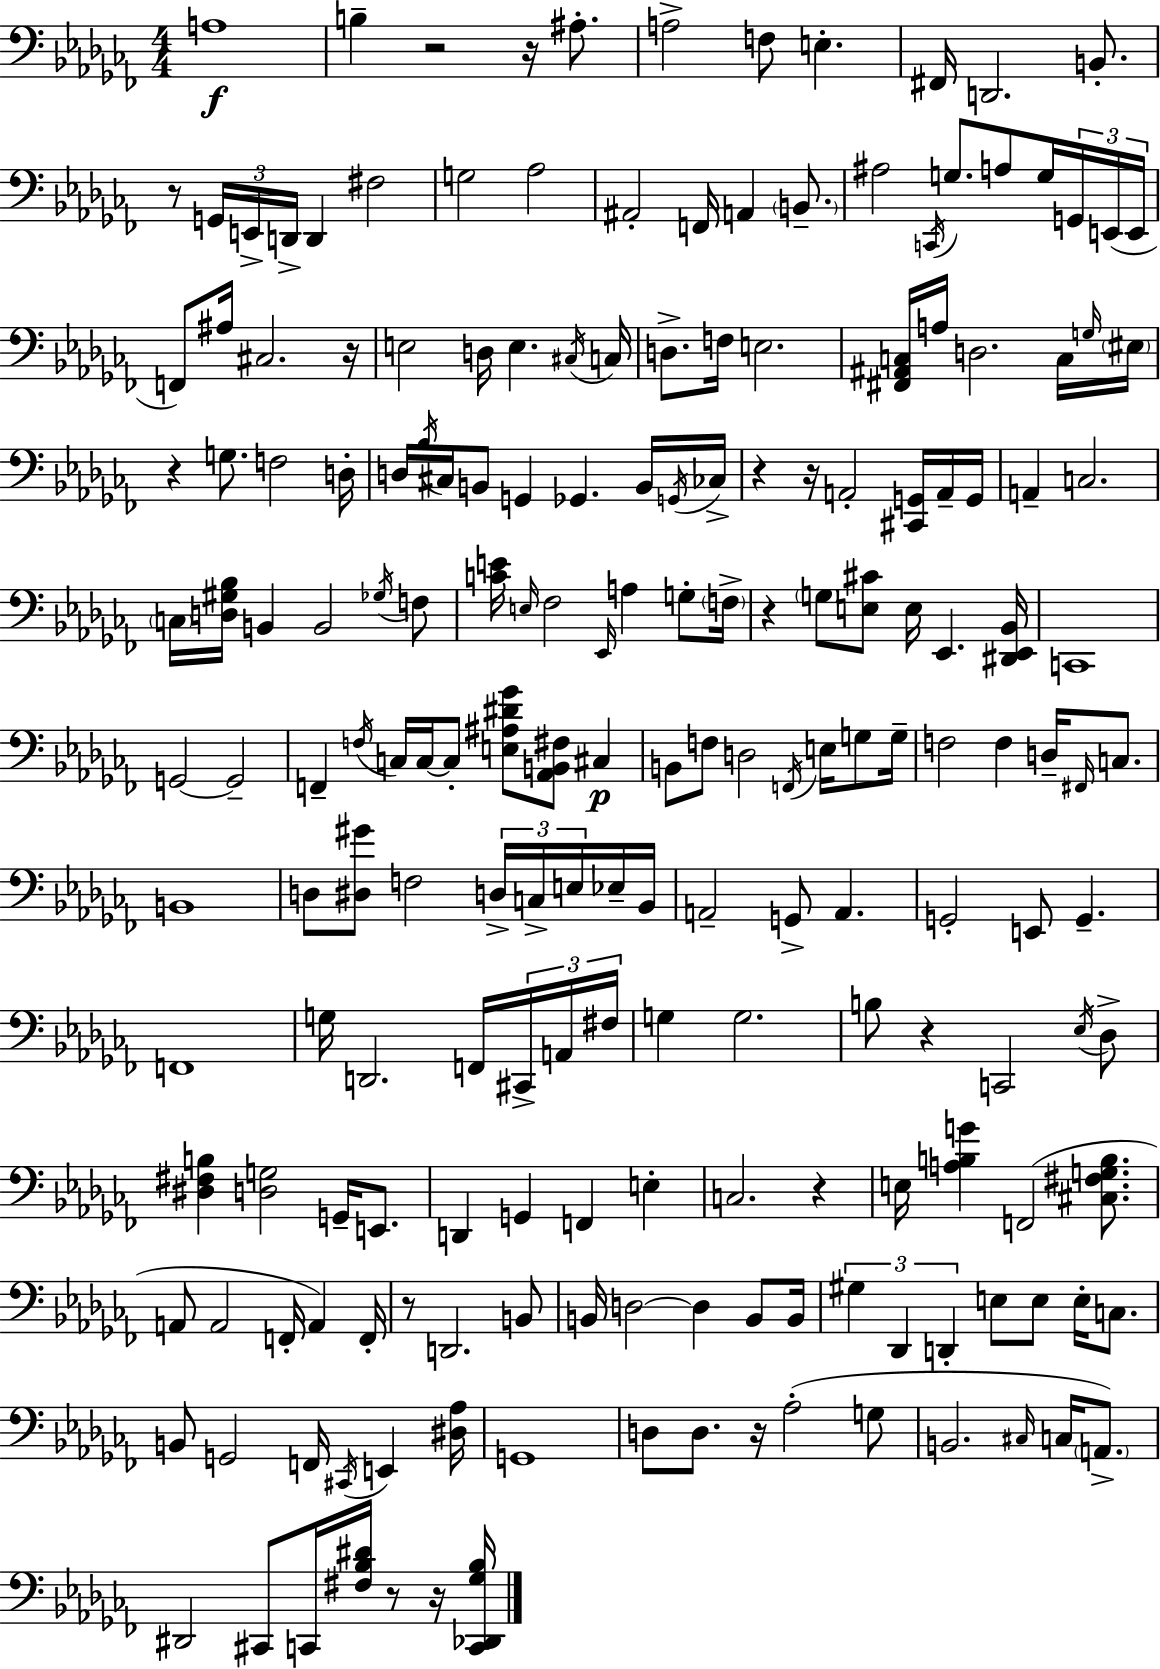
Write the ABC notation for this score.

X:1
T:
M:4/4
L:1/8
K:Abm clef=bass
!f!=A,8 | !tenuto!=B,2 z4 z/2 .^A,3/2 | !accent!=A,4 =F, .=E,3 | ^F,,/2 =D,,6 .=B,,3/2 |
z (3=G,,/2 !accent!=E,,/2 !accent!=D,,/2 =D,,2 ^F,4 | =G,4 A,4 | .^A,,4 =F,,/2 =A,,2 !tenuto!=B,,3/2 | ^A,4 {/=C,,/2} =G,3/2 =A, =G,/2 (3=G,,/2 (=E,,/2 =E,,/2 |
=F,,) ^A,/2 ^C,6 z/2 | =E,4 =D,/2 =E,3 {/^C,/2} =C,/2 | !accent!=D,3/2 =F,/2 =E,6 | [^F,,^A,,=C,]/2 =A,/2 =D,6 =C,/2 {=G,/2} ^E,/2 |
z2 =G,3/2 =F,4 .=D,/2 | =D,/2 {/B,/2} ^C,/2 =B,, =G,,2 _G,,3 =B,,/2 {/=G,,/2} !accent!_C,/2 | z2 z/2 .=A,,4 [^C,,=G,,]/2 !tenuto!=A,,/2 =G,,/2 | !tenuto!=A,,2 =C,6 |
=C,/2 [=D,^G,B,]/2 =B,,2 =B,,4 {/_G,/2} =F, | [=C=E]/2 {=E,/2} F,4 {_E,,/2} =A,2 .=G, !accent!=F,/2 | z2 =G, [=E,^C] =E,/2 _E,,3 [^D,,_E,,B,,]/2 | =C,,8 |
=G,,4- !tenuto!=G,,4 | !tenuto!=F,,2 {/=F,/2} =C,/2 =C,/2- .=C, [=E,^A,^DG] [_A,,=B,,^F,] !p!^C,2 | =B,, =F, =D,4 {/=F,,/2} =E,/2 =G, !tenuto!=G,/2 | =F,4 =F,2 !tenuto!=D,/2 {^F,,/2} =C,3/2 |
=B,,8 | =D, [^D,^G] =F,4 (3!accent!=D,/2 !accent!=C,/2 =E,/2 !tenuto!_E,/2 B,,/2 | !tenuto!=A,,4 !accent!=G,, =A,,3 | .=G,,4 =E,, !tenuto!=G,,3 |
=F,,8 | =G,/2 =D,,6 =F,,/2 (3!accent!^C,,/2 =A,,/2 ^F,/2 | =G,2 =G,6 | =B, z2 =C,,4 {/E,/2} !accent!D, |
[^D,^F,=B,]2 [=D,=G,]4 !tenuto!=G,,/2 =E,,3/2 | =D,,2 =G,,2 =F,,2 .=E,2 | =C,6 z2 | =E,/2 [=A,=B,=G]2 (=F,,4 [^C,^F,=G,=B,]3/2 |
=A,, =A,,4 .=F,,/2 =A,,2) .=F,,/2 | z =D,,6 =B,, | =B,,/2 =D,4- =D,2 =B,, =B,,/2 | (3^G,2 D,,2 .=D,,2 =E, =E, .=E,/2 =C,3/2 |
=B,, =G,,4 =F,,/2 {/^C,,/2} =E,,2 [^D,A,]/2 | =G,,8 | =D, =D,3/2 z/2 (.A,4 =G, | =B,,6 {^C,/2} =C,/2 !accent!=A,,3/2) |
^D,,4 ^C,, =C,,/2 [^F,B,^D]/2 z z/2 [=C,,_D,,G,B,]/2 |]